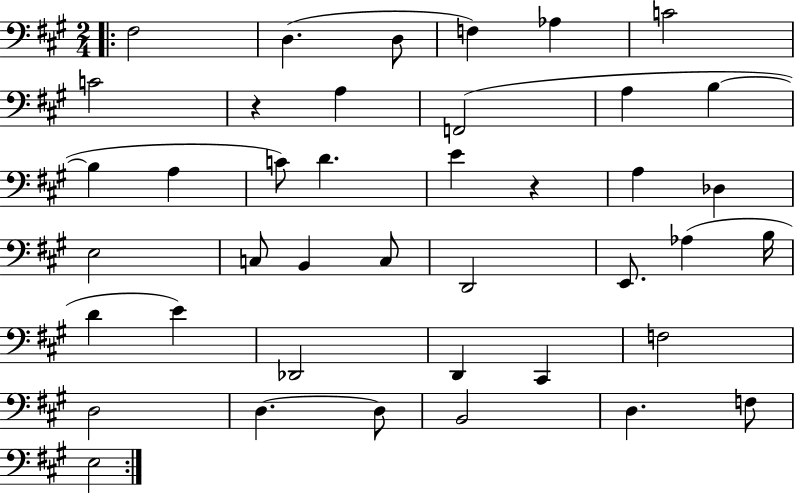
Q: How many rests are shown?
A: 2